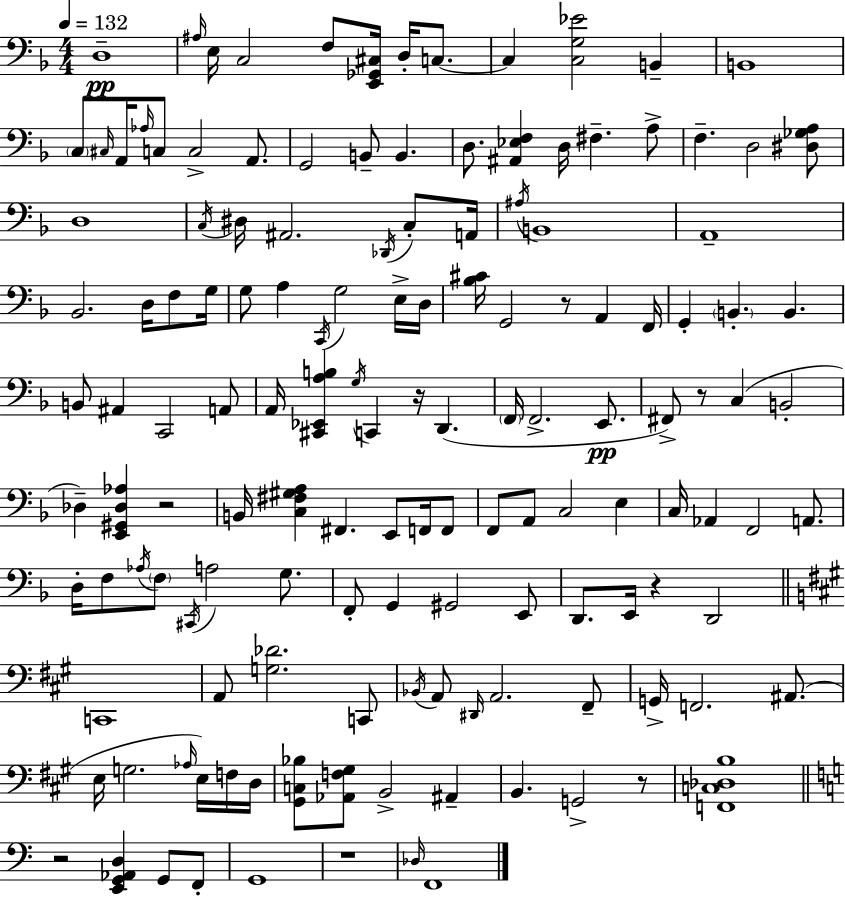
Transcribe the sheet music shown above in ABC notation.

X:1
T:
M:4/4
L:1/8
Q:1/4=132
K:F clef=bass
!pp!!tenuto!D,8 | {^A,/2} E,/2 C,4 F, [E,,_G,,^C,]/2 .D,/2 =C,3/2- | C,2 [C,G,_E]4 !tenuto!=B,,2 | =B,,8 |
C, {^C,/2} A,,/2 {_A,/2} =C, !accent!=C,4 =A,,3/2 | G,,4 !tenuto!=B,, =B,,3 | D,3/2 [^A,,_E,F,]2 D,/2 !tenuto!^F,3 !accent!=A, | !tenuto!F,3 D,4 [^D,_G,A,] |
D,8 | {/C,/2} ^D,/2 ^A,,6 {/_D,,/2} .C, =A,,/2 | {/^A,/2} =B,,8 | !tenuto!A,,8 |
B,,6 D,/2 F, G,/2 | G, A,2 {/C,,/2} G,4 !accent!E,/2 D,/2 | [B,^C]/2 G,,4 z A,,2 F,,/2 | .G,,2 .=B,,3 =B,,3 |
=B,, ^A,,2 C,,4 =A,, | A,,/2 [^C,,_E,,A,=B,]2 {/G,/2} =C,,2 z/2 (D,,3 | F,,/2 !accent!F,,6 !pp!E,,3/2 | !accent!^F,,) z (C,2 .=B,,4 |
!tenuto!_D,2) [E,,^G,,_D,_A,]2 z4 | =B,,/2 [C,^F,^G,A,]2 ^F,,3 E,, =F,,/2 =F,, | F,, A,, C,4 E,2 | C,/2 _A,,2 F,,4 =A,,3/2 |
.D,/2 F, {/_A,/2} F, {/^C,,/2} =A,4 G,3/2 | .F,, G,,2 ^G,,4 E,, | D,,3/2 E,,/2 z2 D,,4 ||
K:A clef=bass
=C,,8 | A,, [=G,_D]6 =C,, | {/_B,,/2} A,, {^D,,/2} A,,6 !tenuto!F,, | !accent!=G,,/2 =F,,6 (^A,,3/2 |
E,/2 =G,6 {_A,/2} E,/2) =F,/2 D,/2 | [G,,=C,_B,] [_A,,=F,G,] !accent!=B,,4 !tenuto!^A,,2 | B,,3 !accent!=G,,4 z | [=F,,=C,_D,B,]8 ||
K:Am clef=bass
z4 [E,,G,,_A,,D,]2 G,, .F,, | G,,8 | z8 | {_D,/2} F,,8 |]